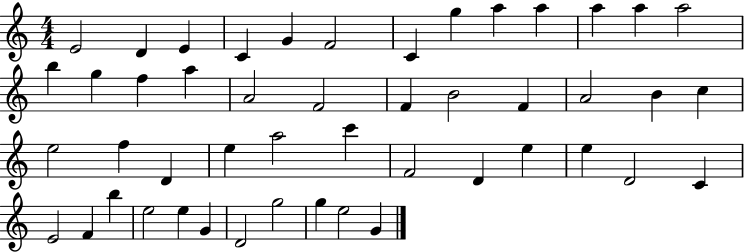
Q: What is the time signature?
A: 4/4